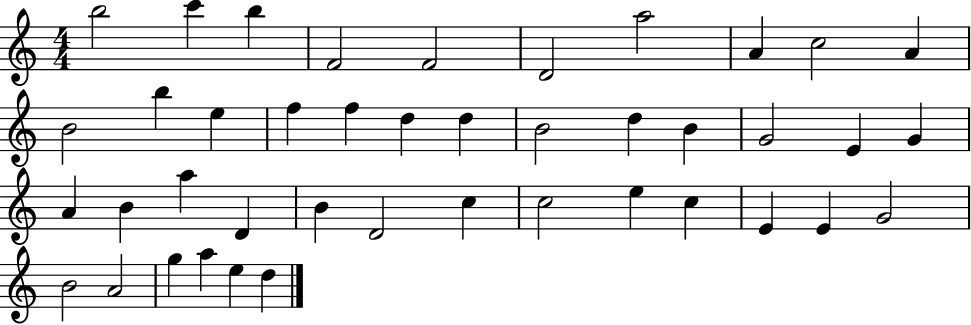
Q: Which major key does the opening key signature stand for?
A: C major